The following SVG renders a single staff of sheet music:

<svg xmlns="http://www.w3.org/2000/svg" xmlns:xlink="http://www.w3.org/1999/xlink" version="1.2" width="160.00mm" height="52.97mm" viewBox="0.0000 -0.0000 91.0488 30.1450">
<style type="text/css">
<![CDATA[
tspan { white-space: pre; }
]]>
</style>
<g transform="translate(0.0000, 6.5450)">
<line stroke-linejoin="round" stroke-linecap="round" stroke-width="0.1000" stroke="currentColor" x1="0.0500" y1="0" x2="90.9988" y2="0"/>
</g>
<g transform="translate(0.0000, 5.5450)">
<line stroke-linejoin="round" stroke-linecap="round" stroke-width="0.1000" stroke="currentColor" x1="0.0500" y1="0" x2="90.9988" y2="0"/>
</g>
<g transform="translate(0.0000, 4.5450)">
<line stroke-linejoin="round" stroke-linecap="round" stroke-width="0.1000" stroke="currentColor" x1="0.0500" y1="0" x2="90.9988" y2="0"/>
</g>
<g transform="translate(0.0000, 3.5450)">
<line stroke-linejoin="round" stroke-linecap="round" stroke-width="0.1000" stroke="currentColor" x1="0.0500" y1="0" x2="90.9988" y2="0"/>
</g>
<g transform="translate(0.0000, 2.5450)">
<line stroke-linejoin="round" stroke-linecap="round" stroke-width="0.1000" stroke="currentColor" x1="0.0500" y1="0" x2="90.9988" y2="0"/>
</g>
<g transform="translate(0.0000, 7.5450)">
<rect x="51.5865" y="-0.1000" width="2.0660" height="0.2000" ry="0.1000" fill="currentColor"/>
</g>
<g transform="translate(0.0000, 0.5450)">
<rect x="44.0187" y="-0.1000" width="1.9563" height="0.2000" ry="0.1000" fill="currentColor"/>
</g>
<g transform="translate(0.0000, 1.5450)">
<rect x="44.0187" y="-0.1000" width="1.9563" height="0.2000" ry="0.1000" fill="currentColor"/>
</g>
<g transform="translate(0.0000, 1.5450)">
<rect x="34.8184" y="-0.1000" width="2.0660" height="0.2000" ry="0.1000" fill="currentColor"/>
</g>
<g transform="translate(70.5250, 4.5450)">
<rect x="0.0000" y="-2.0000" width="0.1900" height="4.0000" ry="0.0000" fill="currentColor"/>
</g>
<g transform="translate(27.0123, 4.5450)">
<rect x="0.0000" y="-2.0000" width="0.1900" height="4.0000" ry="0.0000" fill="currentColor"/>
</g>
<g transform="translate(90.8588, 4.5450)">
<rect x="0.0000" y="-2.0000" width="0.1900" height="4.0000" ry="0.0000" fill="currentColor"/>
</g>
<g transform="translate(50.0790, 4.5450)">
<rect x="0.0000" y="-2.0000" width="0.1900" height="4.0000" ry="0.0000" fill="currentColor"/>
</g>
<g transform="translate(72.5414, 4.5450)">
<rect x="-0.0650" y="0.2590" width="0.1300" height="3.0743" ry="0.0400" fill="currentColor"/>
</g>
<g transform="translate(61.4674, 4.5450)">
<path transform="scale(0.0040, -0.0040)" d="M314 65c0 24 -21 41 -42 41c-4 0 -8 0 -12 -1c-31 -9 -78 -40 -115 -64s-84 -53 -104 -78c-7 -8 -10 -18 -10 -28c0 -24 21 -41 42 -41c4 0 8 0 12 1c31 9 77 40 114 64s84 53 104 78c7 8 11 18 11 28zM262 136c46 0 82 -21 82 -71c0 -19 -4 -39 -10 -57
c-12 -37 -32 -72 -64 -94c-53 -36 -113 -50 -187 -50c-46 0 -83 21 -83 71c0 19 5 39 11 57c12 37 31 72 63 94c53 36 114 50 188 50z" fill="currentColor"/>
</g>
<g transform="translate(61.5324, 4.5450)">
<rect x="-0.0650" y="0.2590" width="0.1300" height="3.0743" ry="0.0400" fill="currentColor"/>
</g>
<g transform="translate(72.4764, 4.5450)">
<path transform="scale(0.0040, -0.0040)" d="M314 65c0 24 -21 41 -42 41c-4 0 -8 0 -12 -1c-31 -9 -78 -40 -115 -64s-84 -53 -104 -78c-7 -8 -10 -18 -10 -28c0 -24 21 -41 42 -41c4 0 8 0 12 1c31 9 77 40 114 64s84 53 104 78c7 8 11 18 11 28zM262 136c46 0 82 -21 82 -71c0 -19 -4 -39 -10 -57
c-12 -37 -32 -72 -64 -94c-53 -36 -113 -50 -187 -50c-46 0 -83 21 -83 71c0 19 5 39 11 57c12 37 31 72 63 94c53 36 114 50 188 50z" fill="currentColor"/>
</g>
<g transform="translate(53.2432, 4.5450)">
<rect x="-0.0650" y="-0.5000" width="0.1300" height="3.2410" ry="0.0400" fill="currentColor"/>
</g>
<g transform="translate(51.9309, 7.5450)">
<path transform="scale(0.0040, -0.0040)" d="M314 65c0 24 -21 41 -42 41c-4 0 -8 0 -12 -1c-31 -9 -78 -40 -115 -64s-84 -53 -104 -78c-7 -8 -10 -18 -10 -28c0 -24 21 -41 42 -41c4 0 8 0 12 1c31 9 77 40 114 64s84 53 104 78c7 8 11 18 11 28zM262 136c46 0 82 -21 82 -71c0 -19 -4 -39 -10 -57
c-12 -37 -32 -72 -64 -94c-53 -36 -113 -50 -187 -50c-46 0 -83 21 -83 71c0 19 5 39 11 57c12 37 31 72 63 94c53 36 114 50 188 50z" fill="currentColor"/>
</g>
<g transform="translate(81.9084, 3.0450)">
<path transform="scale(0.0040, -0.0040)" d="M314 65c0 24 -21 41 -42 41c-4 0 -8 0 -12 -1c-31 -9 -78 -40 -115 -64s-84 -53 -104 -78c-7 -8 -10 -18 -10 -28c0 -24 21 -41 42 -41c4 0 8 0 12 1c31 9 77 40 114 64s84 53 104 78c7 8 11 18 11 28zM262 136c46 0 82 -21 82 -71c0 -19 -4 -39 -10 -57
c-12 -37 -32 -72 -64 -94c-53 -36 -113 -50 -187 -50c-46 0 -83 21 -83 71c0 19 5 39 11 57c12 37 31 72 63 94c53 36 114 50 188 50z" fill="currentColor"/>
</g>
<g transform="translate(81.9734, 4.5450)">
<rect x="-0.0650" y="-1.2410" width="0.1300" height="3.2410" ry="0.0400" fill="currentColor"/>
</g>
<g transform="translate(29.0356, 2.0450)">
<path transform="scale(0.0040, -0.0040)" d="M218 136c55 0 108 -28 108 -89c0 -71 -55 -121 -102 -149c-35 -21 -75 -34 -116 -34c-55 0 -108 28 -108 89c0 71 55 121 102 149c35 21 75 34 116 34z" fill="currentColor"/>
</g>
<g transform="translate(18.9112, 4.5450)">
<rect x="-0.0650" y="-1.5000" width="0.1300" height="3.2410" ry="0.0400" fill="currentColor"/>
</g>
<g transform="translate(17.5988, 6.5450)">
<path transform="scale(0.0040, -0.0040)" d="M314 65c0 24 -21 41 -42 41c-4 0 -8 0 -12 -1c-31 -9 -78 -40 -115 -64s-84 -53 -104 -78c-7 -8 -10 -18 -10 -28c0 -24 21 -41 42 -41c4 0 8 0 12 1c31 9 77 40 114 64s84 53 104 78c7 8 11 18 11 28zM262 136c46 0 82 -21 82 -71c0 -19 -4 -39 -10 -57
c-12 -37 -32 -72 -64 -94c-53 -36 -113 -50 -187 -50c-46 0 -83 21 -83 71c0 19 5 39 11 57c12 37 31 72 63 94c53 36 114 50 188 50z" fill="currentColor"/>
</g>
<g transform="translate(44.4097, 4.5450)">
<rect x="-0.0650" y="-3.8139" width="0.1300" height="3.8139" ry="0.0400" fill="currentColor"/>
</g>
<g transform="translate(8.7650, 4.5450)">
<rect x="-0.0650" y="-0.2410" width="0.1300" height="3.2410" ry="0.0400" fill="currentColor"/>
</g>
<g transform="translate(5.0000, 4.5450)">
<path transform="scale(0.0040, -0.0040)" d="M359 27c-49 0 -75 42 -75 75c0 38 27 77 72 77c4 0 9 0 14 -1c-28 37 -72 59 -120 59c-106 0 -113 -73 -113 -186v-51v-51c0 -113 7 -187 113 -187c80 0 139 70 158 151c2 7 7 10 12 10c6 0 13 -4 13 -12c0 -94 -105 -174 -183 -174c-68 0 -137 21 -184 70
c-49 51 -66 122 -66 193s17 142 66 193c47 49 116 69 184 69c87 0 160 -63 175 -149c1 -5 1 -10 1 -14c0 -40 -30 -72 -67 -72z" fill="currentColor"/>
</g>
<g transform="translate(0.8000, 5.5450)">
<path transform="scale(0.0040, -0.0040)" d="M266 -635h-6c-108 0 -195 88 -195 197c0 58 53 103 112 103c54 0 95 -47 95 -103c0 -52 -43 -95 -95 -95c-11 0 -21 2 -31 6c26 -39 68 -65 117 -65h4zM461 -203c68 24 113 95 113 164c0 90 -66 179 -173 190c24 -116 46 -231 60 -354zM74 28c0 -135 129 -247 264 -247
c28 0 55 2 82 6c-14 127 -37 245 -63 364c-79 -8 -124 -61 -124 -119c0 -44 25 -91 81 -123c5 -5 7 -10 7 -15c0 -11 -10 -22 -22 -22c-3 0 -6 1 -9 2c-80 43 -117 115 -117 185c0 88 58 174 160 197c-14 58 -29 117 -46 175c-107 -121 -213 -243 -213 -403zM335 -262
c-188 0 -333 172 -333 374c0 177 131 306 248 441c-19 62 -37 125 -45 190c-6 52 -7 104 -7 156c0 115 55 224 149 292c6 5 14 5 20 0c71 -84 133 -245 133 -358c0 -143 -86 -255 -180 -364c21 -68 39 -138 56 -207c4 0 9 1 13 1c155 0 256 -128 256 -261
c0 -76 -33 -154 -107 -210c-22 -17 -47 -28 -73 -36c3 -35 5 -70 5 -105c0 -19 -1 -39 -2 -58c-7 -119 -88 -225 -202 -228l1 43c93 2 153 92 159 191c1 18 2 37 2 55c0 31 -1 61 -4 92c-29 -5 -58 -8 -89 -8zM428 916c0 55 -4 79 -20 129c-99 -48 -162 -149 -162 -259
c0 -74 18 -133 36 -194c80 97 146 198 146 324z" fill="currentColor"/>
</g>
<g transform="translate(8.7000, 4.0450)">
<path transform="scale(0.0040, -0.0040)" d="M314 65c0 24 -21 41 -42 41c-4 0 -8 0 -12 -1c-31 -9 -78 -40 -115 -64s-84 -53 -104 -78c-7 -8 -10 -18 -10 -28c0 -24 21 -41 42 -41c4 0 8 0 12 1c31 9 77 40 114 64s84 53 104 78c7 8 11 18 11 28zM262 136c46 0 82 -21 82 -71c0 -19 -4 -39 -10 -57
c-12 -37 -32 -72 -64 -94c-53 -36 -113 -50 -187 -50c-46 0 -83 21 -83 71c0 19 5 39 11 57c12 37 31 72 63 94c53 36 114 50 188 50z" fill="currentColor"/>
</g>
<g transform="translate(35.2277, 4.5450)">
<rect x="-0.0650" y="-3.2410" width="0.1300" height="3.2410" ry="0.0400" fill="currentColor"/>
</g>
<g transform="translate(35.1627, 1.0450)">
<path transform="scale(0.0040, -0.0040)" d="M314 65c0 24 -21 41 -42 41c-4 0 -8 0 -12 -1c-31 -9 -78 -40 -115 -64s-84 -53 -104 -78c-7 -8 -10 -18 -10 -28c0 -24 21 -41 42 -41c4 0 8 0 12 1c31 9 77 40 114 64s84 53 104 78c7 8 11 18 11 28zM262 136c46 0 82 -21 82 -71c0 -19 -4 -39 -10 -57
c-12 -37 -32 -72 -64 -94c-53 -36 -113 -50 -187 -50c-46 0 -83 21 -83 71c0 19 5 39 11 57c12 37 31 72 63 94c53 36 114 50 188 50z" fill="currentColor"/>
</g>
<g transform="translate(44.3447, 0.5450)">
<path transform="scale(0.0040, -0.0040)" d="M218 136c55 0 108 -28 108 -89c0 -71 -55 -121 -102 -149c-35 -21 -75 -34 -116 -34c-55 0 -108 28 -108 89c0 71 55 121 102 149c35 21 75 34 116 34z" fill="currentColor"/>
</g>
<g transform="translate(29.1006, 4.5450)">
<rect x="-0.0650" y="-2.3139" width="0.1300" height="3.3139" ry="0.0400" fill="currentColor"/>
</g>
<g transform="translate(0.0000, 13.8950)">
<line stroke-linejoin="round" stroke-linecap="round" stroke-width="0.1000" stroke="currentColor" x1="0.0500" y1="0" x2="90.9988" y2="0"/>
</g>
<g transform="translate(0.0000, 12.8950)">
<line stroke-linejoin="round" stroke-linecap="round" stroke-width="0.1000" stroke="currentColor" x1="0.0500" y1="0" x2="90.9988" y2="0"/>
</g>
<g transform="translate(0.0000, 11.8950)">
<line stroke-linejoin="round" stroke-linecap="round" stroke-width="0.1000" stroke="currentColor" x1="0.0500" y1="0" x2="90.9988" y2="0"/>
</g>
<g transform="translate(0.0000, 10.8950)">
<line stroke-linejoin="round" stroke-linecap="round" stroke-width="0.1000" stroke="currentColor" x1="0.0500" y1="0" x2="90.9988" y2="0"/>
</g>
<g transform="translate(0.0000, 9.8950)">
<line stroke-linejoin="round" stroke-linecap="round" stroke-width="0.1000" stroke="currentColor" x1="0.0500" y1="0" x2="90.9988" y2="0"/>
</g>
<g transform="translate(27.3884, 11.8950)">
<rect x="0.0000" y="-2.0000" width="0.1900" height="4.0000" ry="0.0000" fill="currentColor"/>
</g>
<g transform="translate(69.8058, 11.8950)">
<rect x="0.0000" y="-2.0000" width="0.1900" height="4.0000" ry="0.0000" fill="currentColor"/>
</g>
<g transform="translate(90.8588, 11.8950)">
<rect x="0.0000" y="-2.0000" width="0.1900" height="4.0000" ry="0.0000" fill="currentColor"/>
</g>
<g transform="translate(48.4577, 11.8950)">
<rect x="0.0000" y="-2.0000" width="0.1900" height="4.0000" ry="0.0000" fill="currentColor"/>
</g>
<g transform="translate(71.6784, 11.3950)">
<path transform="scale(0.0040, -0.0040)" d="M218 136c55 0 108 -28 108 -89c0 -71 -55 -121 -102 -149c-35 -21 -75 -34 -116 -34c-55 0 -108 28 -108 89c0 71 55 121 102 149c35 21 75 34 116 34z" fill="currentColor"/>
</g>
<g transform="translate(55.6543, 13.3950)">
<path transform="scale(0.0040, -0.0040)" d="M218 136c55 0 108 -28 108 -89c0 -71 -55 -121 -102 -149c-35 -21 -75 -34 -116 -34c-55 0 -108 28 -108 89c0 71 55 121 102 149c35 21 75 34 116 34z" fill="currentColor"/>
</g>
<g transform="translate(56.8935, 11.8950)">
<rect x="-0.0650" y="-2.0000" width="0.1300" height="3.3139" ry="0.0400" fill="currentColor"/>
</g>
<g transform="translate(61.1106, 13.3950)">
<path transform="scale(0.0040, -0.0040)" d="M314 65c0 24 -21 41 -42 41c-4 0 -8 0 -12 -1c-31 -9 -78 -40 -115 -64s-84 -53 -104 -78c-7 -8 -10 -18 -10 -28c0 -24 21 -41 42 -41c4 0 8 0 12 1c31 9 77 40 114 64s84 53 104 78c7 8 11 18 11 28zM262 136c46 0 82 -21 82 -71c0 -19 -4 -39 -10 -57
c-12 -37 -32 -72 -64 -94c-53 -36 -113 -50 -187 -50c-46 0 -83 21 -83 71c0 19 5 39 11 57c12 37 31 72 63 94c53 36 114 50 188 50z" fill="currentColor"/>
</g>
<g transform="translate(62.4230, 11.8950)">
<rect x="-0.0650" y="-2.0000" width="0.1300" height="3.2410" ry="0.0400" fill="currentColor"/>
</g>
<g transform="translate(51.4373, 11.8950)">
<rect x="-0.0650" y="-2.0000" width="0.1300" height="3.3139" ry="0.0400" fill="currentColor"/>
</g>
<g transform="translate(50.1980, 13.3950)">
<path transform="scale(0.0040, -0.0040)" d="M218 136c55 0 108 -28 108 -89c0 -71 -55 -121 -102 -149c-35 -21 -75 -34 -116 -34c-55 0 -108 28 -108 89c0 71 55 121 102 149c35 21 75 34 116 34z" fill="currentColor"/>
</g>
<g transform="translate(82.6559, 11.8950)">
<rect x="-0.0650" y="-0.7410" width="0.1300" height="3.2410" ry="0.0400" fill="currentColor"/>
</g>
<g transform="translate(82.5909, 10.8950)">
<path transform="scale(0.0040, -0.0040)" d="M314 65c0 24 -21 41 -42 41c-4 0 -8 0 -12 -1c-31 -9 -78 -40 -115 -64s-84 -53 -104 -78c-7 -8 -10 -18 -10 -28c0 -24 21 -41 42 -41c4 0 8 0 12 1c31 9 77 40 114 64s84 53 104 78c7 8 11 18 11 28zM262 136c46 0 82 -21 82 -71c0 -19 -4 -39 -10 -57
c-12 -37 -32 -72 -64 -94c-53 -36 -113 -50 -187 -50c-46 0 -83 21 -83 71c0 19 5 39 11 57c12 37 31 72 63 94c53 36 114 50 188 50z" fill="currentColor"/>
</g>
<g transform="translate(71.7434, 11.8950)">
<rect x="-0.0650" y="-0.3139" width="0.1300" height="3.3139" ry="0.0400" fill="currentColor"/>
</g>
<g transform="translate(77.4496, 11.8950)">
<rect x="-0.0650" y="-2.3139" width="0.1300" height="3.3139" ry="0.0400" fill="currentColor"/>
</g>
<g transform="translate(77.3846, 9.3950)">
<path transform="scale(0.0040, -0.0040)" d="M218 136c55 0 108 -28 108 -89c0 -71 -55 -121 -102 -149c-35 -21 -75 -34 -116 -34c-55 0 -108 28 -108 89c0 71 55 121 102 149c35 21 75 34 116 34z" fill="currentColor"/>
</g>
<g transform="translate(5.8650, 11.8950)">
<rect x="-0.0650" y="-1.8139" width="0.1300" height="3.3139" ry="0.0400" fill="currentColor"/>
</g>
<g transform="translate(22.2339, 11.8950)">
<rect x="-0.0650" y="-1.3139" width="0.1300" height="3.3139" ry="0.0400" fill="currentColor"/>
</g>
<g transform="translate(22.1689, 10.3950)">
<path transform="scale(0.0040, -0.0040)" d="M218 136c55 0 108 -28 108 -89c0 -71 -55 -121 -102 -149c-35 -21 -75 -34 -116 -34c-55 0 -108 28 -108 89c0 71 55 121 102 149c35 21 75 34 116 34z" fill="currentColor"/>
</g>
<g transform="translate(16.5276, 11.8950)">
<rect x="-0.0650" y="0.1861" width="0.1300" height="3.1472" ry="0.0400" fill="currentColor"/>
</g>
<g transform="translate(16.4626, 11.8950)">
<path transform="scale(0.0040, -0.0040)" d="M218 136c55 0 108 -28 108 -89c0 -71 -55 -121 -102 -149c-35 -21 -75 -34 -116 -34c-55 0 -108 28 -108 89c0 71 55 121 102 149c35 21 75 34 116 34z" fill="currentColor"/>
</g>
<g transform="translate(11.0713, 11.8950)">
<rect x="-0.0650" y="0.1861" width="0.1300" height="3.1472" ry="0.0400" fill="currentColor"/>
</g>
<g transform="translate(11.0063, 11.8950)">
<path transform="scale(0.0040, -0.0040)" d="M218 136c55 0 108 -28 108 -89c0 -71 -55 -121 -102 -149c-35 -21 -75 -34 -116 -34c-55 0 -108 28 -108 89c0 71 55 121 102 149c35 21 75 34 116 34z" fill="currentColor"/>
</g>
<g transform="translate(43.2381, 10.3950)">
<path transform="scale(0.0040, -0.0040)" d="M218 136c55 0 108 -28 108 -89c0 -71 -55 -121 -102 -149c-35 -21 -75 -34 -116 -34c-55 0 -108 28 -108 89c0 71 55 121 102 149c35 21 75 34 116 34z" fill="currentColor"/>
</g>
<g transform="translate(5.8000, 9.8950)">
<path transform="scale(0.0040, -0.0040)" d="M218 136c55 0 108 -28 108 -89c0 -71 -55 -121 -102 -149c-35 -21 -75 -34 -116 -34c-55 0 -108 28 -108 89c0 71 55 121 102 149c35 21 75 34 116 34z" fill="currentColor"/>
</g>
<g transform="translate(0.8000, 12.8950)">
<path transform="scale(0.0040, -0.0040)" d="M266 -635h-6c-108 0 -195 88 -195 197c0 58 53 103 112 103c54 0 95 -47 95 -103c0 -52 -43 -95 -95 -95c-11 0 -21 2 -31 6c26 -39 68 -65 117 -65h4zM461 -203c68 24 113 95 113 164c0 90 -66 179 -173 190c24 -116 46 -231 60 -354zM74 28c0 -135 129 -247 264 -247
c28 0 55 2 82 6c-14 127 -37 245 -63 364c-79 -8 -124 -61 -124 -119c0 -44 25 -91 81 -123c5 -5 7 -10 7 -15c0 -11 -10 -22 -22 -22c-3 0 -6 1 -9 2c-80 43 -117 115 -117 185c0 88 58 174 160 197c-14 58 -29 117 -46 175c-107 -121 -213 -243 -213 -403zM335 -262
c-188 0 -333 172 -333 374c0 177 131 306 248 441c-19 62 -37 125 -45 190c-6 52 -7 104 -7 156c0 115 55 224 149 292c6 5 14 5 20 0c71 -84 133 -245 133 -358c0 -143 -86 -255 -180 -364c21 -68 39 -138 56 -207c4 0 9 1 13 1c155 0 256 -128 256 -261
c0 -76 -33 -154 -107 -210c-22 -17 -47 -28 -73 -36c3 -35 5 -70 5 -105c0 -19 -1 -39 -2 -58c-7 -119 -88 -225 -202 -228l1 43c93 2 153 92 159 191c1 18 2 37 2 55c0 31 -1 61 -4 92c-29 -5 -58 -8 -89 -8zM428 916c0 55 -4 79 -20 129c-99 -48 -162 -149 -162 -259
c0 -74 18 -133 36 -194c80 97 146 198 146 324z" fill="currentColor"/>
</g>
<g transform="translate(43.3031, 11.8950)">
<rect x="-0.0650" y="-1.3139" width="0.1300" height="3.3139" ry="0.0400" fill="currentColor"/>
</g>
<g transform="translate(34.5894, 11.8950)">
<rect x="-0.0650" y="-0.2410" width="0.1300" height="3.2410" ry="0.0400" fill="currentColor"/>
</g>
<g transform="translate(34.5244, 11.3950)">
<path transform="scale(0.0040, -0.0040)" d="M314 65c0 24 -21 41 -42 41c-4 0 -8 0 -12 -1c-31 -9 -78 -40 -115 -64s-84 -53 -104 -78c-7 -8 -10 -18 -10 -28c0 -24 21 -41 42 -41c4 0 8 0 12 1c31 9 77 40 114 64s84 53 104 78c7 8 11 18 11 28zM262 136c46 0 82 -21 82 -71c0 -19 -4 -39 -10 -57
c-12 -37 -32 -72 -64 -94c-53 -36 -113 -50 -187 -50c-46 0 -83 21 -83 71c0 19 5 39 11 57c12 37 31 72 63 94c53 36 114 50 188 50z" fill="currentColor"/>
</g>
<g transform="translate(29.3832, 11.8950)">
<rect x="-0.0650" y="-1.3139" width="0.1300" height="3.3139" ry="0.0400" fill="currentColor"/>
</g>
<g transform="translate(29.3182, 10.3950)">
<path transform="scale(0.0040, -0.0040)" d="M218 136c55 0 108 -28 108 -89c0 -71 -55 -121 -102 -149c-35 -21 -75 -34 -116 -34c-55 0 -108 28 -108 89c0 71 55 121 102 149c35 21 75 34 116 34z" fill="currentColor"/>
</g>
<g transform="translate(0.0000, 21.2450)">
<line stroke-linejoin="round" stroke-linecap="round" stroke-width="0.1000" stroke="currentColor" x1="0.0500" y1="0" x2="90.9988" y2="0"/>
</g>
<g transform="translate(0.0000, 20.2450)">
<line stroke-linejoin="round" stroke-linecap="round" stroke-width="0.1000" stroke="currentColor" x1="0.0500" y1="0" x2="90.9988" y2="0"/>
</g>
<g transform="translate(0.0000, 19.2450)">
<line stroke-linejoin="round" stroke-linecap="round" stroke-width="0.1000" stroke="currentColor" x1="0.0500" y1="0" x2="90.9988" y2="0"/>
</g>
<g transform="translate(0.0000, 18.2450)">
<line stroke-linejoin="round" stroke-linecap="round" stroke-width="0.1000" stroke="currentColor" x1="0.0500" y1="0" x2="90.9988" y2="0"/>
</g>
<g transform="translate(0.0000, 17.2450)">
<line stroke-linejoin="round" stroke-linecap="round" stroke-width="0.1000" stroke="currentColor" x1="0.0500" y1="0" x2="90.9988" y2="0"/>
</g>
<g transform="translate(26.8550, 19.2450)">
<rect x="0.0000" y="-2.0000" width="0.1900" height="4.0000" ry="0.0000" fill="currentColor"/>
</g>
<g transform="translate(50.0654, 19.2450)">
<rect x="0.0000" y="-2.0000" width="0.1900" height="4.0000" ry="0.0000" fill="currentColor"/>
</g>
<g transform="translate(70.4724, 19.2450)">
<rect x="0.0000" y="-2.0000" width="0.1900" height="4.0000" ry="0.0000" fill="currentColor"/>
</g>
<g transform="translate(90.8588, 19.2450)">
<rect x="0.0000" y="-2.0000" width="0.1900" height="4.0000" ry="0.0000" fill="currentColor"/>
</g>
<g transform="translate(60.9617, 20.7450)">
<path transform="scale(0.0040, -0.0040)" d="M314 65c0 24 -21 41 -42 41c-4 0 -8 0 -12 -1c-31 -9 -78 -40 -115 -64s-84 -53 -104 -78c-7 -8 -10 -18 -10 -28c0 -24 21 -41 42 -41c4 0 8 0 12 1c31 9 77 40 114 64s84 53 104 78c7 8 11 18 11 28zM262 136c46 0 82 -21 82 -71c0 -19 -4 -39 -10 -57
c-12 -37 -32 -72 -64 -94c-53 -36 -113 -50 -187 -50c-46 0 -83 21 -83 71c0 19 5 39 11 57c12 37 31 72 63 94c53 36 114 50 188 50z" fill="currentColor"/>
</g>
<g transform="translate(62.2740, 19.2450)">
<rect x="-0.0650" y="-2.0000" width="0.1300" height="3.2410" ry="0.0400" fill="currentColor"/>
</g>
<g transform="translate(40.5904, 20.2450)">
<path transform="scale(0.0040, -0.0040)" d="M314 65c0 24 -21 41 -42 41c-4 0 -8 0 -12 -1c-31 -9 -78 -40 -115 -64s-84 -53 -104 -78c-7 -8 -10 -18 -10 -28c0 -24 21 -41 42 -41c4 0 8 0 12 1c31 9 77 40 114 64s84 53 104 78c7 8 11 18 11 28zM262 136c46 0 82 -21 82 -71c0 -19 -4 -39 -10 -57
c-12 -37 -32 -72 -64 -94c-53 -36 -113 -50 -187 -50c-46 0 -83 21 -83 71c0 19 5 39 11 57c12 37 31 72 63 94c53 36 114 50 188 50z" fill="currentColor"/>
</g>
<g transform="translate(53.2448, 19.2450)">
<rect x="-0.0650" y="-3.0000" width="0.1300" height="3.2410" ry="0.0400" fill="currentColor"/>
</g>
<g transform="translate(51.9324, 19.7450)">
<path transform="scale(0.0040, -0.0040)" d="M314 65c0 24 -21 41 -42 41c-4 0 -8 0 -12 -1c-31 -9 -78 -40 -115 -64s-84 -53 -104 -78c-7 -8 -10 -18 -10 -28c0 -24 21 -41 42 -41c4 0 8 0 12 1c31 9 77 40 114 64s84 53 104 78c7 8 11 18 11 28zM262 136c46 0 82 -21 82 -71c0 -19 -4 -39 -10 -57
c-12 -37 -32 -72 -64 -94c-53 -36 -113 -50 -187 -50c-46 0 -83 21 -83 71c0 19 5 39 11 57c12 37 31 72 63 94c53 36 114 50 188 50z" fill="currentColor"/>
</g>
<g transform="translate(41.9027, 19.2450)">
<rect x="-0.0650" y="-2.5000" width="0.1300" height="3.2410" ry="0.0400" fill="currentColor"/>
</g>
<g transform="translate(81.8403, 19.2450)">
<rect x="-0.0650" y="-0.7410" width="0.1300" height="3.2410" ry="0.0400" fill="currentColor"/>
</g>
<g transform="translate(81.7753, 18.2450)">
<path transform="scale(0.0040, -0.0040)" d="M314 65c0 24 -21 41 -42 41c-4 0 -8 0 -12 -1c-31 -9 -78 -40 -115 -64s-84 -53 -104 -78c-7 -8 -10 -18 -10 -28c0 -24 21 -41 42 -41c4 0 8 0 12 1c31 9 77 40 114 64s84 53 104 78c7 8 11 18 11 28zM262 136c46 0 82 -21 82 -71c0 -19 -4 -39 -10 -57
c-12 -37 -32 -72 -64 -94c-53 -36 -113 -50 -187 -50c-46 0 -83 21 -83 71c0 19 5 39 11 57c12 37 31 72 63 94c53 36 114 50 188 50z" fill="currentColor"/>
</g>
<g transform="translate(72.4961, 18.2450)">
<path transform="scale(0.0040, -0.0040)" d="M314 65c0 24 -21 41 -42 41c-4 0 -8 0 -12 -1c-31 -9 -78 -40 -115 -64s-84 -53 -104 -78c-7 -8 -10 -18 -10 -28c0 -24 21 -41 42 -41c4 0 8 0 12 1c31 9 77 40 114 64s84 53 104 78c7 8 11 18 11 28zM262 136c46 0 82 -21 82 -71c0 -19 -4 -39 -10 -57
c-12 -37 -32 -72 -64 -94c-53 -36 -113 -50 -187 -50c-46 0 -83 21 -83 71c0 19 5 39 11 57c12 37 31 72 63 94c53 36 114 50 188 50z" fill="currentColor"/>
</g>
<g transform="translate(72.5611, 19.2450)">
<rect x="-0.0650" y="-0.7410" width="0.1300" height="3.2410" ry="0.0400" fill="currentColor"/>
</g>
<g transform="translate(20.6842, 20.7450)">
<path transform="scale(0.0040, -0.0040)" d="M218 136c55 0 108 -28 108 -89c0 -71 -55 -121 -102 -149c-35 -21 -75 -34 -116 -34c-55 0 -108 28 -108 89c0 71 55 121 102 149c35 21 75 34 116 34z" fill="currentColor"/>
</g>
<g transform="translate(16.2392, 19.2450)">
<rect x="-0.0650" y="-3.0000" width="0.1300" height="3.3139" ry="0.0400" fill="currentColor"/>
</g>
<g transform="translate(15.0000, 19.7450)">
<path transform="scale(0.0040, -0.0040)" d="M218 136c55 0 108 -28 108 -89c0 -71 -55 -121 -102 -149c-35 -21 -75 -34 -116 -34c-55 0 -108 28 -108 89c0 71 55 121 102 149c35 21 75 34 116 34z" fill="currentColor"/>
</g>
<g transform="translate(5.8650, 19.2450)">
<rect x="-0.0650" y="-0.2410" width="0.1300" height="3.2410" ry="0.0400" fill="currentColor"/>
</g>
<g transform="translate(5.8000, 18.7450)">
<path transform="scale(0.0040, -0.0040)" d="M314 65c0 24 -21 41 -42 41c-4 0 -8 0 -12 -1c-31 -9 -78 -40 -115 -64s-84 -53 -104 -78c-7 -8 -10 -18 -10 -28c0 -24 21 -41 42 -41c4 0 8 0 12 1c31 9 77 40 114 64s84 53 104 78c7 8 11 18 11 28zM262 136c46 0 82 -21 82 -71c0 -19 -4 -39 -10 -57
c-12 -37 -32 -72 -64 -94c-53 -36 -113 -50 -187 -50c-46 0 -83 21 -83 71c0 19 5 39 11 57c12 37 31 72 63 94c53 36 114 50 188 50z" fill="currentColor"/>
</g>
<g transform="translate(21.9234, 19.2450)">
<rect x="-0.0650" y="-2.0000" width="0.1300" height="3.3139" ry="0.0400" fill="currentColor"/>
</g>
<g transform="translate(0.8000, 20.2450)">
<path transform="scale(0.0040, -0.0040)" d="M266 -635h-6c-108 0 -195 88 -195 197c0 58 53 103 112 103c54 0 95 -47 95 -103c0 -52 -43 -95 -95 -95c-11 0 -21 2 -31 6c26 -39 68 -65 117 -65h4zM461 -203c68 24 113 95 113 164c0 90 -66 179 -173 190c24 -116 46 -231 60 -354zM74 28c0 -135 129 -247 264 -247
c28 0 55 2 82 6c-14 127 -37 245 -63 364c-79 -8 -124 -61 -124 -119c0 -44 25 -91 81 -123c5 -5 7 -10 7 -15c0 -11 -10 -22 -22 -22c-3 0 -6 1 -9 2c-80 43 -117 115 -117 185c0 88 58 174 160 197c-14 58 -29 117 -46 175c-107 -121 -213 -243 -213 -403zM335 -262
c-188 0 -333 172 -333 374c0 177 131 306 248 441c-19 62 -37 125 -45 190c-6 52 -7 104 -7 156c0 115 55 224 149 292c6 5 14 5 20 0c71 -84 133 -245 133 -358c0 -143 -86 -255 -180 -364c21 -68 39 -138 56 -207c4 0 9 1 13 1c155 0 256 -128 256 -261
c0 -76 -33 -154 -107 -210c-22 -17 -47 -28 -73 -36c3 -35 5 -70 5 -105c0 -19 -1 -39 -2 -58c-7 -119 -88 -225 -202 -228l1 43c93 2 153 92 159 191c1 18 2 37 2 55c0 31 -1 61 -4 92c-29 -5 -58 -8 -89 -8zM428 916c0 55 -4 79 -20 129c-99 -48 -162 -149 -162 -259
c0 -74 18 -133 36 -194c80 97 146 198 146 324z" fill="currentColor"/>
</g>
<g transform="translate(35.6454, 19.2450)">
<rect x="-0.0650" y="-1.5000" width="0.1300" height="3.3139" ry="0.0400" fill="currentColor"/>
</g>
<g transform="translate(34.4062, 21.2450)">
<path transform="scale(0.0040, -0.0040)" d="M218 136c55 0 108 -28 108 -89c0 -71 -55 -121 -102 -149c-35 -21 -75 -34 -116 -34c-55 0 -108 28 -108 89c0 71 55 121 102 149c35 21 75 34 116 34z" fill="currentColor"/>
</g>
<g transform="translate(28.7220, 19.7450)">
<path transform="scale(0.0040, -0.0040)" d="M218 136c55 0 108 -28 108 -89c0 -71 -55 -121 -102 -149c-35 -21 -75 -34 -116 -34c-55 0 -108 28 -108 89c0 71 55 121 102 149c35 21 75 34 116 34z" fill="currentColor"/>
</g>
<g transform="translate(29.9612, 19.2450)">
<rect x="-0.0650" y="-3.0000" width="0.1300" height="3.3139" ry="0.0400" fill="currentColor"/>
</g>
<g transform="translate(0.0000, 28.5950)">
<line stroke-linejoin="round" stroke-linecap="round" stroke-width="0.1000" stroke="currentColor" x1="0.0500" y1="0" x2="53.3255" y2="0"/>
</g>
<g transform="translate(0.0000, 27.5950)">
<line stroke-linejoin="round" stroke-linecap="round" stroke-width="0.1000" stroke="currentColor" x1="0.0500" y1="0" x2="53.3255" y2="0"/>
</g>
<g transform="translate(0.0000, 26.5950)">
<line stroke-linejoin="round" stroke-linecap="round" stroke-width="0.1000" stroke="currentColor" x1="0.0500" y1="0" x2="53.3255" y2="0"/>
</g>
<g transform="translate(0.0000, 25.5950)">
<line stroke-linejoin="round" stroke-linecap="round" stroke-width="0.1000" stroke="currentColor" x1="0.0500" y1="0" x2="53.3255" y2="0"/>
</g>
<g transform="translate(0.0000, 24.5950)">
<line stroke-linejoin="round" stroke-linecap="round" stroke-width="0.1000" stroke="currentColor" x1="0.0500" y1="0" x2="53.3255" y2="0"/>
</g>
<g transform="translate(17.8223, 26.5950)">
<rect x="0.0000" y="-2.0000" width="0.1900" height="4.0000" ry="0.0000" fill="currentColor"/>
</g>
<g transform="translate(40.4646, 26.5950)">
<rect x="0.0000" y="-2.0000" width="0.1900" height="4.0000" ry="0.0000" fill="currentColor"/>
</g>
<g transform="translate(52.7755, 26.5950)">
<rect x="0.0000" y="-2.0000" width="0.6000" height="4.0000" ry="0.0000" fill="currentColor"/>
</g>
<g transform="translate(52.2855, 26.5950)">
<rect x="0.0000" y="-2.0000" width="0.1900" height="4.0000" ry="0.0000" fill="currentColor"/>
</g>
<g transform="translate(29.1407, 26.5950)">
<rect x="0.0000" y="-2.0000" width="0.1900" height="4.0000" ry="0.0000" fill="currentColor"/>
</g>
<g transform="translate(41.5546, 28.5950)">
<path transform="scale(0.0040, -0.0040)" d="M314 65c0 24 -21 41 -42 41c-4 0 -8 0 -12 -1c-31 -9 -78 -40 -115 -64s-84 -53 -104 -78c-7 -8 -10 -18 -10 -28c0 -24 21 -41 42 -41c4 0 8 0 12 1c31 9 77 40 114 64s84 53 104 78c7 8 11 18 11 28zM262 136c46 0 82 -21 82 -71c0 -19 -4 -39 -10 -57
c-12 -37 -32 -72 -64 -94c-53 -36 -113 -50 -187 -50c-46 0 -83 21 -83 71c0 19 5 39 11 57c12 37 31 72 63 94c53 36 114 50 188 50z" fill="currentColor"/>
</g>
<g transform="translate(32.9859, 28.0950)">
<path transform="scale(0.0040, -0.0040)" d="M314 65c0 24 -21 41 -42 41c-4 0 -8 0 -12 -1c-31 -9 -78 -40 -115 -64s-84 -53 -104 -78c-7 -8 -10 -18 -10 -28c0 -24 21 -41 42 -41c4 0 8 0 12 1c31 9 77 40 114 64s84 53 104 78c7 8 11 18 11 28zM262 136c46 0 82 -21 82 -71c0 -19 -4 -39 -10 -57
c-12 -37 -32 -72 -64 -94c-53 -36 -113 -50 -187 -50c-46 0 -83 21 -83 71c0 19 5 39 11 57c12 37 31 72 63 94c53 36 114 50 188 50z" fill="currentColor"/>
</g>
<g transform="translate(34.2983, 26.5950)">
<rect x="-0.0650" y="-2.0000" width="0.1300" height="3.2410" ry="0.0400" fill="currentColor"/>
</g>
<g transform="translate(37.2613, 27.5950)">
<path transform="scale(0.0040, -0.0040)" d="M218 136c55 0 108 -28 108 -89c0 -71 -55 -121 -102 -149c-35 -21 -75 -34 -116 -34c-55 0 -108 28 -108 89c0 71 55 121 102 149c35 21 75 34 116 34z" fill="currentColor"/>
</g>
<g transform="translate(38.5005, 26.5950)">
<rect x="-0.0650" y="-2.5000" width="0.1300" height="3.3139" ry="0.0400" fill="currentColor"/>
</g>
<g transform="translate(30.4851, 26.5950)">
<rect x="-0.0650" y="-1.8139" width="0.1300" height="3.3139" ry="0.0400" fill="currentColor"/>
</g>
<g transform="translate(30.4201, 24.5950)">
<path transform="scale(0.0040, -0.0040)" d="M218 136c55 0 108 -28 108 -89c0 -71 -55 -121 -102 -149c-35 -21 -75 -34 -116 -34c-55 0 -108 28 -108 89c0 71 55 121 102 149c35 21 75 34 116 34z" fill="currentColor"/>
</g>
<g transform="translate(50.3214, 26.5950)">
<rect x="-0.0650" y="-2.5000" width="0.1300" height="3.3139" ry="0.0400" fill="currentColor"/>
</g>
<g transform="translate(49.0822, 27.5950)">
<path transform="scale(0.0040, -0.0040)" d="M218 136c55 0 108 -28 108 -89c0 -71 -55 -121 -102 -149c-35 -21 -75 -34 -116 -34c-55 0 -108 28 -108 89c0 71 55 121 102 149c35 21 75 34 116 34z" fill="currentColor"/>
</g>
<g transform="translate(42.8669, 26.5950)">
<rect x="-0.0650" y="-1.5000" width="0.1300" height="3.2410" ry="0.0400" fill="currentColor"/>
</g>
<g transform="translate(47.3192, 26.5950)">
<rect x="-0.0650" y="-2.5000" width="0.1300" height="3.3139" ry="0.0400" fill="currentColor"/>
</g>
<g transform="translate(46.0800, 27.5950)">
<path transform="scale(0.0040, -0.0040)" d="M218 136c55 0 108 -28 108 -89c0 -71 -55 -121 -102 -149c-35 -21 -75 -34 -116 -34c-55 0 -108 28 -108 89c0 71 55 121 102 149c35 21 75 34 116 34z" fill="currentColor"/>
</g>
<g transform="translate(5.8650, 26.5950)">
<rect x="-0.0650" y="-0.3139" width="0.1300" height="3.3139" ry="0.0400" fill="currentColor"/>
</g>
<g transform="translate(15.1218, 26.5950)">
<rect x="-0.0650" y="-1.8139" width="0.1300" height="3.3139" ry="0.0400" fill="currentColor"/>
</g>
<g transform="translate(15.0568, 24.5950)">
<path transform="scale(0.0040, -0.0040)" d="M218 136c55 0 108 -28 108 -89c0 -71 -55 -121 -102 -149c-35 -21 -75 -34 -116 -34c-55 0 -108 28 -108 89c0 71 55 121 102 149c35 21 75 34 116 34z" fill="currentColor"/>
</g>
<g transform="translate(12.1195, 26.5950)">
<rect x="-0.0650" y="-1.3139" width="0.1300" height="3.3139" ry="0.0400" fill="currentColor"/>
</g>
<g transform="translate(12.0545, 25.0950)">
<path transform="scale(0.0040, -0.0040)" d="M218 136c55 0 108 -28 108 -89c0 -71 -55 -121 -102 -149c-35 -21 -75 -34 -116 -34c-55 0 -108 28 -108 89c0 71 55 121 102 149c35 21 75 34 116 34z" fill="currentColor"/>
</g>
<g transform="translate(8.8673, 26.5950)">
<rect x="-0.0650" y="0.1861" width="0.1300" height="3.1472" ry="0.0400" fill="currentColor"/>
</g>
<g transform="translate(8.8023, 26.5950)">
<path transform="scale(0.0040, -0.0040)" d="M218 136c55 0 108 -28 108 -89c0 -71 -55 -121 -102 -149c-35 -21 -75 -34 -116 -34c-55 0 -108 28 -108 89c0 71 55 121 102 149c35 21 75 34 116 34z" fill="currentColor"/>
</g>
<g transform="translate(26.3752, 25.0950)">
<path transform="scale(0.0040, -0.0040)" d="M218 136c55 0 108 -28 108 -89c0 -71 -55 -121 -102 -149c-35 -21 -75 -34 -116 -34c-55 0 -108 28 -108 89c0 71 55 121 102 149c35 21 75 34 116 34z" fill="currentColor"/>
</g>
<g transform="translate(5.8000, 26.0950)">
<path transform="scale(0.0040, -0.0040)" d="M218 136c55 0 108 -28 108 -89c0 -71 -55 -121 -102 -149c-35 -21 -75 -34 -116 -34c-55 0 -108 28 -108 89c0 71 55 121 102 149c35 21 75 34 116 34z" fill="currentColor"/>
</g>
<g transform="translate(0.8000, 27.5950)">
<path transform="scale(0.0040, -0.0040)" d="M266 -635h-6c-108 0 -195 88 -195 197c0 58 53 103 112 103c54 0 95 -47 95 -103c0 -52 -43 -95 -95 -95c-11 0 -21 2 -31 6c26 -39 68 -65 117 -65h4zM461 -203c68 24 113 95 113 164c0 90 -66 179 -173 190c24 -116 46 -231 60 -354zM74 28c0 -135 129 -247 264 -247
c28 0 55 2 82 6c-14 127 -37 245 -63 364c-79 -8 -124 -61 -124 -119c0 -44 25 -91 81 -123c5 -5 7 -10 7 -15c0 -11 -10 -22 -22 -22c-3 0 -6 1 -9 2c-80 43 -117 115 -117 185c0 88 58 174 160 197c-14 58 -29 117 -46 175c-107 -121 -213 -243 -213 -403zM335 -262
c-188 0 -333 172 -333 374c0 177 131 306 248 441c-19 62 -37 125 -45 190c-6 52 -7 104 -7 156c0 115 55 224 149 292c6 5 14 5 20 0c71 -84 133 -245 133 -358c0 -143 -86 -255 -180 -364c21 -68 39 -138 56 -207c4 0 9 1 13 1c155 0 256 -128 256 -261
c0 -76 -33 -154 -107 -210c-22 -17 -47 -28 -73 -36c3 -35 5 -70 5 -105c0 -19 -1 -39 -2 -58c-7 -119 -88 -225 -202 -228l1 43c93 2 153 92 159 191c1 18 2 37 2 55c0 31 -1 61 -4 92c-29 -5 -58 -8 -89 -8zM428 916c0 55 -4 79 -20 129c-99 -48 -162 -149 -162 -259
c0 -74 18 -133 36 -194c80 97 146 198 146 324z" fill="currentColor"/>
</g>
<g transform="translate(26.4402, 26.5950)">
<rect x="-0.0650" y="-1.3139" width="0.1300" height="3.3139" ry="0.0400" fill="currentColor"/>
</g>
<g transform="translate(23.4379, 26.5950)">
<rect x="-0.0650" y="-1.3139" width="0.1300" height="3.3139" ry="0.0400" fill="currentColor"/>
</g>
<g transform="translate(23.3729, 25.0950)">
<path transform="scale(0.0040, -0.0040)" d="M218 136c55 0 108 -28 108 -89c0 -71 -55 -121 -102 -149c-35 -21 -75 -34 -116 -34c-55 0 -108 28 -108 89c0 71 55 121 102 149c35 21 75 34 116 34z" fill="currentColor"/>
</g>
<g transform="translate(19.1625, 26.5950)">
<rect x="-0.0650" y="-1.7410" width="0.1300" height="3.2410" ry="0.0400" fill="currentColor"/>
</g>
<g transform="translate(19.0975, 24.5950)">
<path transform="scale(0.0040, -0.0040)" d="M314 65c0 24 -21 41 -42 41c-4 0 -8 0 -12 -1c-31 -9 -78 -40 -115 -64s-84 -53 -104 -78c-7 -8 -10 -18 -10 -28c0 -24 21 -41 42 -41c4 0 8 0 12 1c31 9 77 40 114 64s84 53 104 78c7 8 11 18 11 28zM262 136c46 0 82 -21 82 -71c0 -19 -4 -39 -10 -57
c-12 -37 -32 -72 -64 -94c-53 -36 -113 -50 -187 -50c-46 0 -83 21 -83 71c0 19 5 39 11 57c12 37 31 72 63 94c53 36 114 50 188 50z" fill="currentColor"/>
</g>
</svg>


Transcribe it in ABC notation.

X:1
T:
M:C
L:1/8
K:C
c4 E4 | g2 b4 c'2 | C4 B4 | B4 e4 |
f2 B2 B2 e2 | e2 c4 e2 | F2 F2 F4 | c2 g2 d4 |
c4 A2 F2 | A2 E2 G4 | A4 F4 | d4 d4 |
c2 B2 e2 f2 | f4 e2 e2 | f2 F4 G2 | E4 G2 G2 |]